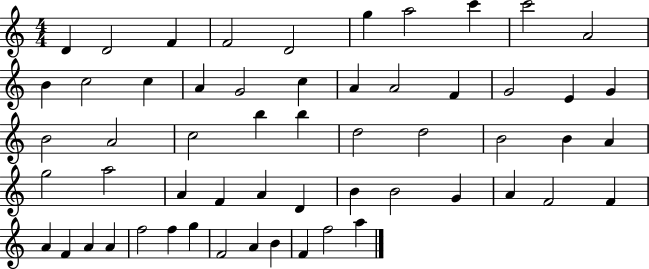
{
  \clef treble
  \numericTimeSignature
  \time 4/4
  \key c \major
  d'4 d'2 f'4 | f'2 d'2 | g''4 a''2 c'''4 | c'''2 a'2 | \break b'4 c''2 c''4 | a'4 g'2 c''4 | a'4 a'2 f'4 | g'2 e'4 g'4 | \break b'2 a'2 | c''2 b''4 b''4 | d''2 d''2 | b'2 b'4 a'4 | \break g''2 a''2 | a'4 f'4 a'4 d'4 | b'4 b'2 g'4 | a'4 f'2 f'4 | \break a'4 f'4 a'4 a'4 | f''2 f''4 g''4 | f'2 a'4 b'4 | f'4 f''2 a''4 | \break \bar "|."
}